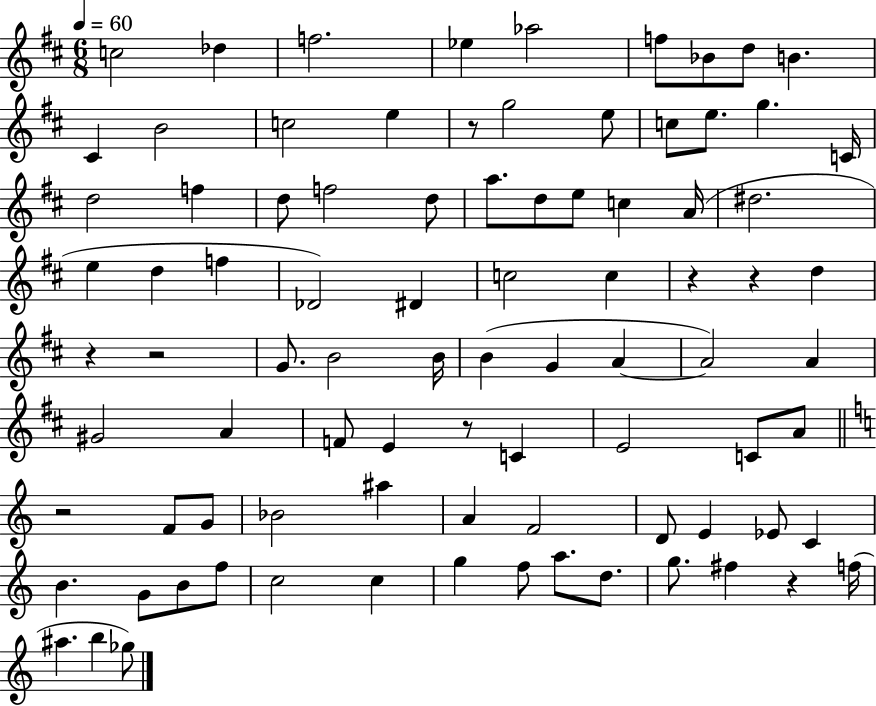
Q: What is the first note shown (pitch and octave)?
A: C5